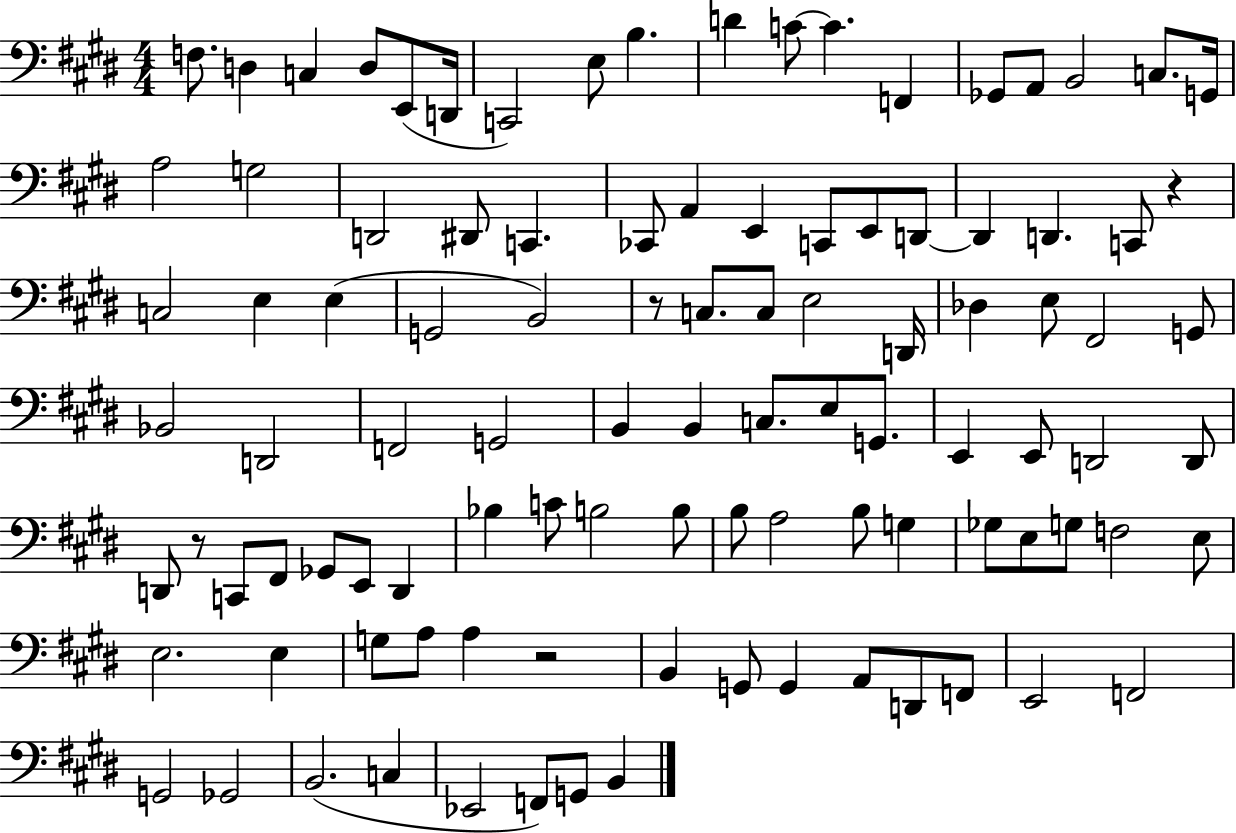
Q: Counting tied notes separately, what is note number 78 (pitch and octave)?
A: E3